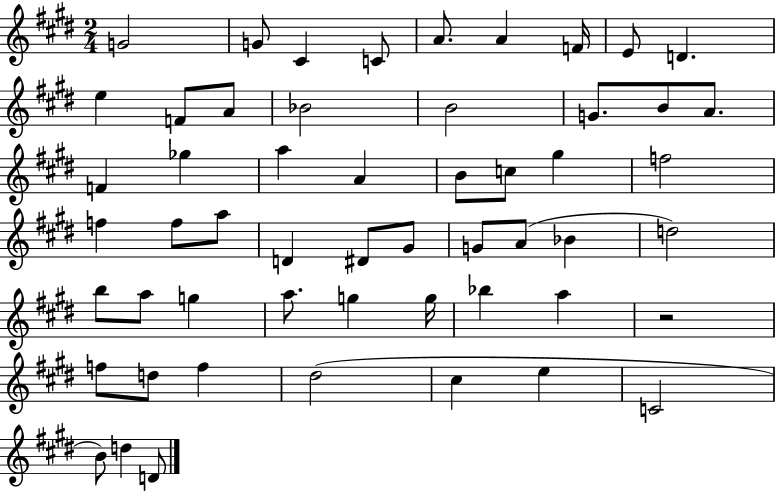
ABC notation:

X:1
T:
M:2/4
L:1/8
K:E
=G4 | =G C2 =C | A3/2 A2 =F/2 | E =D3 |
e2 =F A | _B4 | B4 | =G3/2 B A3/2 |
=F2 _g2 | a2 A2 | B =c g2 | =f4 |
=f2 =f a | =D2 ^D G | =G (A _B2 | =d4) |
b a =g2 | a3/2 =g2 =g/2 | _b2 a2 | z4 |
=f =d =f2 | (d4 | c2 e2 | =C4 |
B) =d2 =D |]